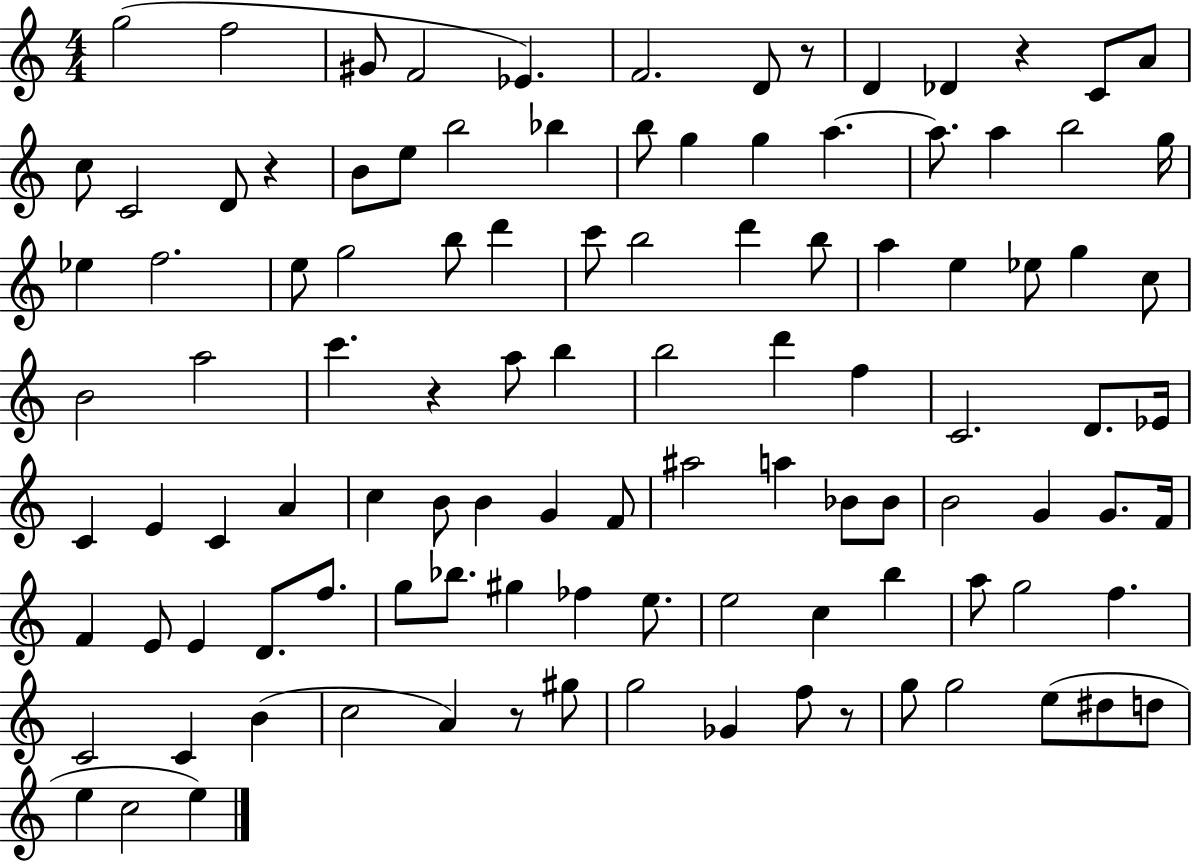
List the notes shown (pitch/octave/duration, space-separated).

G5/h F5/h G#4/e F4/h Eb4/q. F4/h. D4/e R/e D4/q Db4/q R/q C4/e A4/e C5/e C4/h D4/e R/q B4/e E5/e B5/h Bb5/q B5/e G5/q G5/q A5/q. A5/e. A5/q B5/h G5/s Eb5/q F5/h. E5/e G5/h B5/e D6/q C6/e B5/h D6/q B5/e A5/q E5/q Eb5/e G5/q C5/e B4/h A5/h C6/q. R/q A5/e B5/q B5/h D6/q F5/q C4/h. D4/e. Eb4/s C4/q E4/q C4/q A4/q C5/q B4/e B4/q G4/q F4/e A#5/h A5/q Bb4/e Bb4/e B4/h G4/q G4/e. F4/s F4/q E4/e E4/q D4/e. F5/e. G5/e Bb5/e. G#5/q Fb5/q E5/e. E5/h C5/q B5/q A5/e G5/h F5/q. C4/h C4/q B4/q C5/h A4/q R/e G#5/e G5/h Gb4/q F5/e R/e G5/e G5/h E5/e D#5/e D5/e E5/q C5/h E5/q